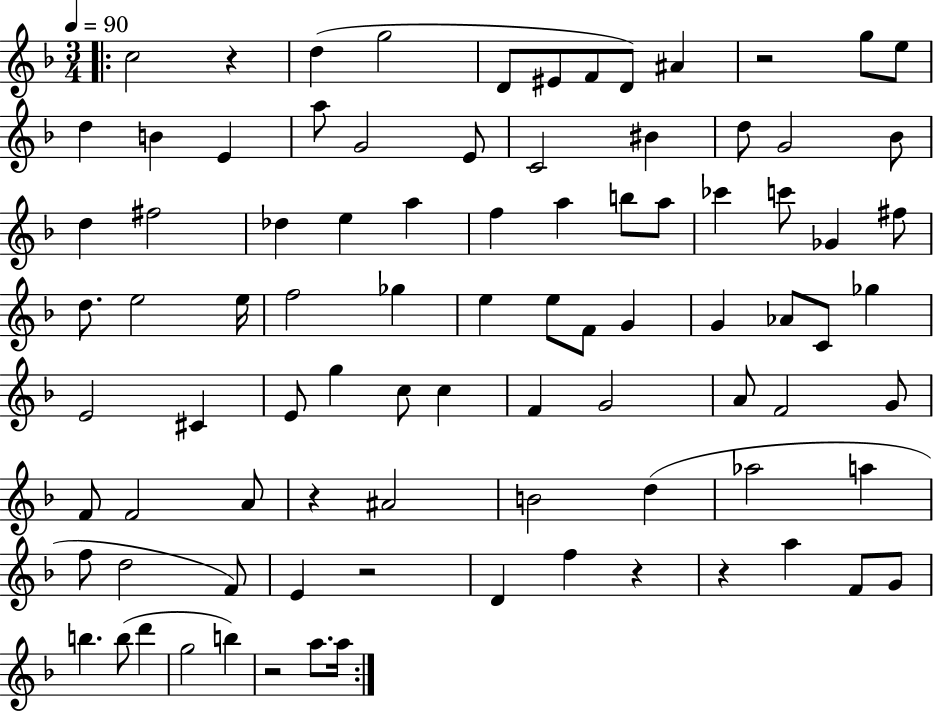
{
  \clef treble
  \numericTimeSignature
  \time 3/4
  \key f \major
  \tempo 4 = 90
  \repeat volta 2 { \bar ".|:" c''2 r4 | d''4( g''2 | d'8 eis'8 f'8 d'8) ais'4 | r2 g''8 e''8 | \break d''4 b'4 e'4 | a''8 g'2 e'8 | c'2 bis'4 | d''8 g'2 bes'8 | \break d''4 fis''2 | des''4 e''4 a''4 | f''4 a''4 b''8 a''8 | ces'''4 c'''8 ges'4 fis''8 | \break d''8. e''2 e''16 | f''2 ges''4 | e''4 e''8 f'8 g'4 | g'4 aes'8 c'8 ges''4 | \break e'2 cis'4 | e'8 g''4 c''8 c''4 | f'4 g'2 | a'8 f'2 g'8 | \break f'8 f'2 a'8 | r4 ais'2 | b'2 d''4( | aes''2 a''4 | \break f''8 d''2 f'8) | e'4 r2 | d'4 f''4 r4 | r4 a''4 f'8 g'8 | \break b''4. b''8( d'''4 | g''2 b''4) | r2 a''8. a''16 | }
}